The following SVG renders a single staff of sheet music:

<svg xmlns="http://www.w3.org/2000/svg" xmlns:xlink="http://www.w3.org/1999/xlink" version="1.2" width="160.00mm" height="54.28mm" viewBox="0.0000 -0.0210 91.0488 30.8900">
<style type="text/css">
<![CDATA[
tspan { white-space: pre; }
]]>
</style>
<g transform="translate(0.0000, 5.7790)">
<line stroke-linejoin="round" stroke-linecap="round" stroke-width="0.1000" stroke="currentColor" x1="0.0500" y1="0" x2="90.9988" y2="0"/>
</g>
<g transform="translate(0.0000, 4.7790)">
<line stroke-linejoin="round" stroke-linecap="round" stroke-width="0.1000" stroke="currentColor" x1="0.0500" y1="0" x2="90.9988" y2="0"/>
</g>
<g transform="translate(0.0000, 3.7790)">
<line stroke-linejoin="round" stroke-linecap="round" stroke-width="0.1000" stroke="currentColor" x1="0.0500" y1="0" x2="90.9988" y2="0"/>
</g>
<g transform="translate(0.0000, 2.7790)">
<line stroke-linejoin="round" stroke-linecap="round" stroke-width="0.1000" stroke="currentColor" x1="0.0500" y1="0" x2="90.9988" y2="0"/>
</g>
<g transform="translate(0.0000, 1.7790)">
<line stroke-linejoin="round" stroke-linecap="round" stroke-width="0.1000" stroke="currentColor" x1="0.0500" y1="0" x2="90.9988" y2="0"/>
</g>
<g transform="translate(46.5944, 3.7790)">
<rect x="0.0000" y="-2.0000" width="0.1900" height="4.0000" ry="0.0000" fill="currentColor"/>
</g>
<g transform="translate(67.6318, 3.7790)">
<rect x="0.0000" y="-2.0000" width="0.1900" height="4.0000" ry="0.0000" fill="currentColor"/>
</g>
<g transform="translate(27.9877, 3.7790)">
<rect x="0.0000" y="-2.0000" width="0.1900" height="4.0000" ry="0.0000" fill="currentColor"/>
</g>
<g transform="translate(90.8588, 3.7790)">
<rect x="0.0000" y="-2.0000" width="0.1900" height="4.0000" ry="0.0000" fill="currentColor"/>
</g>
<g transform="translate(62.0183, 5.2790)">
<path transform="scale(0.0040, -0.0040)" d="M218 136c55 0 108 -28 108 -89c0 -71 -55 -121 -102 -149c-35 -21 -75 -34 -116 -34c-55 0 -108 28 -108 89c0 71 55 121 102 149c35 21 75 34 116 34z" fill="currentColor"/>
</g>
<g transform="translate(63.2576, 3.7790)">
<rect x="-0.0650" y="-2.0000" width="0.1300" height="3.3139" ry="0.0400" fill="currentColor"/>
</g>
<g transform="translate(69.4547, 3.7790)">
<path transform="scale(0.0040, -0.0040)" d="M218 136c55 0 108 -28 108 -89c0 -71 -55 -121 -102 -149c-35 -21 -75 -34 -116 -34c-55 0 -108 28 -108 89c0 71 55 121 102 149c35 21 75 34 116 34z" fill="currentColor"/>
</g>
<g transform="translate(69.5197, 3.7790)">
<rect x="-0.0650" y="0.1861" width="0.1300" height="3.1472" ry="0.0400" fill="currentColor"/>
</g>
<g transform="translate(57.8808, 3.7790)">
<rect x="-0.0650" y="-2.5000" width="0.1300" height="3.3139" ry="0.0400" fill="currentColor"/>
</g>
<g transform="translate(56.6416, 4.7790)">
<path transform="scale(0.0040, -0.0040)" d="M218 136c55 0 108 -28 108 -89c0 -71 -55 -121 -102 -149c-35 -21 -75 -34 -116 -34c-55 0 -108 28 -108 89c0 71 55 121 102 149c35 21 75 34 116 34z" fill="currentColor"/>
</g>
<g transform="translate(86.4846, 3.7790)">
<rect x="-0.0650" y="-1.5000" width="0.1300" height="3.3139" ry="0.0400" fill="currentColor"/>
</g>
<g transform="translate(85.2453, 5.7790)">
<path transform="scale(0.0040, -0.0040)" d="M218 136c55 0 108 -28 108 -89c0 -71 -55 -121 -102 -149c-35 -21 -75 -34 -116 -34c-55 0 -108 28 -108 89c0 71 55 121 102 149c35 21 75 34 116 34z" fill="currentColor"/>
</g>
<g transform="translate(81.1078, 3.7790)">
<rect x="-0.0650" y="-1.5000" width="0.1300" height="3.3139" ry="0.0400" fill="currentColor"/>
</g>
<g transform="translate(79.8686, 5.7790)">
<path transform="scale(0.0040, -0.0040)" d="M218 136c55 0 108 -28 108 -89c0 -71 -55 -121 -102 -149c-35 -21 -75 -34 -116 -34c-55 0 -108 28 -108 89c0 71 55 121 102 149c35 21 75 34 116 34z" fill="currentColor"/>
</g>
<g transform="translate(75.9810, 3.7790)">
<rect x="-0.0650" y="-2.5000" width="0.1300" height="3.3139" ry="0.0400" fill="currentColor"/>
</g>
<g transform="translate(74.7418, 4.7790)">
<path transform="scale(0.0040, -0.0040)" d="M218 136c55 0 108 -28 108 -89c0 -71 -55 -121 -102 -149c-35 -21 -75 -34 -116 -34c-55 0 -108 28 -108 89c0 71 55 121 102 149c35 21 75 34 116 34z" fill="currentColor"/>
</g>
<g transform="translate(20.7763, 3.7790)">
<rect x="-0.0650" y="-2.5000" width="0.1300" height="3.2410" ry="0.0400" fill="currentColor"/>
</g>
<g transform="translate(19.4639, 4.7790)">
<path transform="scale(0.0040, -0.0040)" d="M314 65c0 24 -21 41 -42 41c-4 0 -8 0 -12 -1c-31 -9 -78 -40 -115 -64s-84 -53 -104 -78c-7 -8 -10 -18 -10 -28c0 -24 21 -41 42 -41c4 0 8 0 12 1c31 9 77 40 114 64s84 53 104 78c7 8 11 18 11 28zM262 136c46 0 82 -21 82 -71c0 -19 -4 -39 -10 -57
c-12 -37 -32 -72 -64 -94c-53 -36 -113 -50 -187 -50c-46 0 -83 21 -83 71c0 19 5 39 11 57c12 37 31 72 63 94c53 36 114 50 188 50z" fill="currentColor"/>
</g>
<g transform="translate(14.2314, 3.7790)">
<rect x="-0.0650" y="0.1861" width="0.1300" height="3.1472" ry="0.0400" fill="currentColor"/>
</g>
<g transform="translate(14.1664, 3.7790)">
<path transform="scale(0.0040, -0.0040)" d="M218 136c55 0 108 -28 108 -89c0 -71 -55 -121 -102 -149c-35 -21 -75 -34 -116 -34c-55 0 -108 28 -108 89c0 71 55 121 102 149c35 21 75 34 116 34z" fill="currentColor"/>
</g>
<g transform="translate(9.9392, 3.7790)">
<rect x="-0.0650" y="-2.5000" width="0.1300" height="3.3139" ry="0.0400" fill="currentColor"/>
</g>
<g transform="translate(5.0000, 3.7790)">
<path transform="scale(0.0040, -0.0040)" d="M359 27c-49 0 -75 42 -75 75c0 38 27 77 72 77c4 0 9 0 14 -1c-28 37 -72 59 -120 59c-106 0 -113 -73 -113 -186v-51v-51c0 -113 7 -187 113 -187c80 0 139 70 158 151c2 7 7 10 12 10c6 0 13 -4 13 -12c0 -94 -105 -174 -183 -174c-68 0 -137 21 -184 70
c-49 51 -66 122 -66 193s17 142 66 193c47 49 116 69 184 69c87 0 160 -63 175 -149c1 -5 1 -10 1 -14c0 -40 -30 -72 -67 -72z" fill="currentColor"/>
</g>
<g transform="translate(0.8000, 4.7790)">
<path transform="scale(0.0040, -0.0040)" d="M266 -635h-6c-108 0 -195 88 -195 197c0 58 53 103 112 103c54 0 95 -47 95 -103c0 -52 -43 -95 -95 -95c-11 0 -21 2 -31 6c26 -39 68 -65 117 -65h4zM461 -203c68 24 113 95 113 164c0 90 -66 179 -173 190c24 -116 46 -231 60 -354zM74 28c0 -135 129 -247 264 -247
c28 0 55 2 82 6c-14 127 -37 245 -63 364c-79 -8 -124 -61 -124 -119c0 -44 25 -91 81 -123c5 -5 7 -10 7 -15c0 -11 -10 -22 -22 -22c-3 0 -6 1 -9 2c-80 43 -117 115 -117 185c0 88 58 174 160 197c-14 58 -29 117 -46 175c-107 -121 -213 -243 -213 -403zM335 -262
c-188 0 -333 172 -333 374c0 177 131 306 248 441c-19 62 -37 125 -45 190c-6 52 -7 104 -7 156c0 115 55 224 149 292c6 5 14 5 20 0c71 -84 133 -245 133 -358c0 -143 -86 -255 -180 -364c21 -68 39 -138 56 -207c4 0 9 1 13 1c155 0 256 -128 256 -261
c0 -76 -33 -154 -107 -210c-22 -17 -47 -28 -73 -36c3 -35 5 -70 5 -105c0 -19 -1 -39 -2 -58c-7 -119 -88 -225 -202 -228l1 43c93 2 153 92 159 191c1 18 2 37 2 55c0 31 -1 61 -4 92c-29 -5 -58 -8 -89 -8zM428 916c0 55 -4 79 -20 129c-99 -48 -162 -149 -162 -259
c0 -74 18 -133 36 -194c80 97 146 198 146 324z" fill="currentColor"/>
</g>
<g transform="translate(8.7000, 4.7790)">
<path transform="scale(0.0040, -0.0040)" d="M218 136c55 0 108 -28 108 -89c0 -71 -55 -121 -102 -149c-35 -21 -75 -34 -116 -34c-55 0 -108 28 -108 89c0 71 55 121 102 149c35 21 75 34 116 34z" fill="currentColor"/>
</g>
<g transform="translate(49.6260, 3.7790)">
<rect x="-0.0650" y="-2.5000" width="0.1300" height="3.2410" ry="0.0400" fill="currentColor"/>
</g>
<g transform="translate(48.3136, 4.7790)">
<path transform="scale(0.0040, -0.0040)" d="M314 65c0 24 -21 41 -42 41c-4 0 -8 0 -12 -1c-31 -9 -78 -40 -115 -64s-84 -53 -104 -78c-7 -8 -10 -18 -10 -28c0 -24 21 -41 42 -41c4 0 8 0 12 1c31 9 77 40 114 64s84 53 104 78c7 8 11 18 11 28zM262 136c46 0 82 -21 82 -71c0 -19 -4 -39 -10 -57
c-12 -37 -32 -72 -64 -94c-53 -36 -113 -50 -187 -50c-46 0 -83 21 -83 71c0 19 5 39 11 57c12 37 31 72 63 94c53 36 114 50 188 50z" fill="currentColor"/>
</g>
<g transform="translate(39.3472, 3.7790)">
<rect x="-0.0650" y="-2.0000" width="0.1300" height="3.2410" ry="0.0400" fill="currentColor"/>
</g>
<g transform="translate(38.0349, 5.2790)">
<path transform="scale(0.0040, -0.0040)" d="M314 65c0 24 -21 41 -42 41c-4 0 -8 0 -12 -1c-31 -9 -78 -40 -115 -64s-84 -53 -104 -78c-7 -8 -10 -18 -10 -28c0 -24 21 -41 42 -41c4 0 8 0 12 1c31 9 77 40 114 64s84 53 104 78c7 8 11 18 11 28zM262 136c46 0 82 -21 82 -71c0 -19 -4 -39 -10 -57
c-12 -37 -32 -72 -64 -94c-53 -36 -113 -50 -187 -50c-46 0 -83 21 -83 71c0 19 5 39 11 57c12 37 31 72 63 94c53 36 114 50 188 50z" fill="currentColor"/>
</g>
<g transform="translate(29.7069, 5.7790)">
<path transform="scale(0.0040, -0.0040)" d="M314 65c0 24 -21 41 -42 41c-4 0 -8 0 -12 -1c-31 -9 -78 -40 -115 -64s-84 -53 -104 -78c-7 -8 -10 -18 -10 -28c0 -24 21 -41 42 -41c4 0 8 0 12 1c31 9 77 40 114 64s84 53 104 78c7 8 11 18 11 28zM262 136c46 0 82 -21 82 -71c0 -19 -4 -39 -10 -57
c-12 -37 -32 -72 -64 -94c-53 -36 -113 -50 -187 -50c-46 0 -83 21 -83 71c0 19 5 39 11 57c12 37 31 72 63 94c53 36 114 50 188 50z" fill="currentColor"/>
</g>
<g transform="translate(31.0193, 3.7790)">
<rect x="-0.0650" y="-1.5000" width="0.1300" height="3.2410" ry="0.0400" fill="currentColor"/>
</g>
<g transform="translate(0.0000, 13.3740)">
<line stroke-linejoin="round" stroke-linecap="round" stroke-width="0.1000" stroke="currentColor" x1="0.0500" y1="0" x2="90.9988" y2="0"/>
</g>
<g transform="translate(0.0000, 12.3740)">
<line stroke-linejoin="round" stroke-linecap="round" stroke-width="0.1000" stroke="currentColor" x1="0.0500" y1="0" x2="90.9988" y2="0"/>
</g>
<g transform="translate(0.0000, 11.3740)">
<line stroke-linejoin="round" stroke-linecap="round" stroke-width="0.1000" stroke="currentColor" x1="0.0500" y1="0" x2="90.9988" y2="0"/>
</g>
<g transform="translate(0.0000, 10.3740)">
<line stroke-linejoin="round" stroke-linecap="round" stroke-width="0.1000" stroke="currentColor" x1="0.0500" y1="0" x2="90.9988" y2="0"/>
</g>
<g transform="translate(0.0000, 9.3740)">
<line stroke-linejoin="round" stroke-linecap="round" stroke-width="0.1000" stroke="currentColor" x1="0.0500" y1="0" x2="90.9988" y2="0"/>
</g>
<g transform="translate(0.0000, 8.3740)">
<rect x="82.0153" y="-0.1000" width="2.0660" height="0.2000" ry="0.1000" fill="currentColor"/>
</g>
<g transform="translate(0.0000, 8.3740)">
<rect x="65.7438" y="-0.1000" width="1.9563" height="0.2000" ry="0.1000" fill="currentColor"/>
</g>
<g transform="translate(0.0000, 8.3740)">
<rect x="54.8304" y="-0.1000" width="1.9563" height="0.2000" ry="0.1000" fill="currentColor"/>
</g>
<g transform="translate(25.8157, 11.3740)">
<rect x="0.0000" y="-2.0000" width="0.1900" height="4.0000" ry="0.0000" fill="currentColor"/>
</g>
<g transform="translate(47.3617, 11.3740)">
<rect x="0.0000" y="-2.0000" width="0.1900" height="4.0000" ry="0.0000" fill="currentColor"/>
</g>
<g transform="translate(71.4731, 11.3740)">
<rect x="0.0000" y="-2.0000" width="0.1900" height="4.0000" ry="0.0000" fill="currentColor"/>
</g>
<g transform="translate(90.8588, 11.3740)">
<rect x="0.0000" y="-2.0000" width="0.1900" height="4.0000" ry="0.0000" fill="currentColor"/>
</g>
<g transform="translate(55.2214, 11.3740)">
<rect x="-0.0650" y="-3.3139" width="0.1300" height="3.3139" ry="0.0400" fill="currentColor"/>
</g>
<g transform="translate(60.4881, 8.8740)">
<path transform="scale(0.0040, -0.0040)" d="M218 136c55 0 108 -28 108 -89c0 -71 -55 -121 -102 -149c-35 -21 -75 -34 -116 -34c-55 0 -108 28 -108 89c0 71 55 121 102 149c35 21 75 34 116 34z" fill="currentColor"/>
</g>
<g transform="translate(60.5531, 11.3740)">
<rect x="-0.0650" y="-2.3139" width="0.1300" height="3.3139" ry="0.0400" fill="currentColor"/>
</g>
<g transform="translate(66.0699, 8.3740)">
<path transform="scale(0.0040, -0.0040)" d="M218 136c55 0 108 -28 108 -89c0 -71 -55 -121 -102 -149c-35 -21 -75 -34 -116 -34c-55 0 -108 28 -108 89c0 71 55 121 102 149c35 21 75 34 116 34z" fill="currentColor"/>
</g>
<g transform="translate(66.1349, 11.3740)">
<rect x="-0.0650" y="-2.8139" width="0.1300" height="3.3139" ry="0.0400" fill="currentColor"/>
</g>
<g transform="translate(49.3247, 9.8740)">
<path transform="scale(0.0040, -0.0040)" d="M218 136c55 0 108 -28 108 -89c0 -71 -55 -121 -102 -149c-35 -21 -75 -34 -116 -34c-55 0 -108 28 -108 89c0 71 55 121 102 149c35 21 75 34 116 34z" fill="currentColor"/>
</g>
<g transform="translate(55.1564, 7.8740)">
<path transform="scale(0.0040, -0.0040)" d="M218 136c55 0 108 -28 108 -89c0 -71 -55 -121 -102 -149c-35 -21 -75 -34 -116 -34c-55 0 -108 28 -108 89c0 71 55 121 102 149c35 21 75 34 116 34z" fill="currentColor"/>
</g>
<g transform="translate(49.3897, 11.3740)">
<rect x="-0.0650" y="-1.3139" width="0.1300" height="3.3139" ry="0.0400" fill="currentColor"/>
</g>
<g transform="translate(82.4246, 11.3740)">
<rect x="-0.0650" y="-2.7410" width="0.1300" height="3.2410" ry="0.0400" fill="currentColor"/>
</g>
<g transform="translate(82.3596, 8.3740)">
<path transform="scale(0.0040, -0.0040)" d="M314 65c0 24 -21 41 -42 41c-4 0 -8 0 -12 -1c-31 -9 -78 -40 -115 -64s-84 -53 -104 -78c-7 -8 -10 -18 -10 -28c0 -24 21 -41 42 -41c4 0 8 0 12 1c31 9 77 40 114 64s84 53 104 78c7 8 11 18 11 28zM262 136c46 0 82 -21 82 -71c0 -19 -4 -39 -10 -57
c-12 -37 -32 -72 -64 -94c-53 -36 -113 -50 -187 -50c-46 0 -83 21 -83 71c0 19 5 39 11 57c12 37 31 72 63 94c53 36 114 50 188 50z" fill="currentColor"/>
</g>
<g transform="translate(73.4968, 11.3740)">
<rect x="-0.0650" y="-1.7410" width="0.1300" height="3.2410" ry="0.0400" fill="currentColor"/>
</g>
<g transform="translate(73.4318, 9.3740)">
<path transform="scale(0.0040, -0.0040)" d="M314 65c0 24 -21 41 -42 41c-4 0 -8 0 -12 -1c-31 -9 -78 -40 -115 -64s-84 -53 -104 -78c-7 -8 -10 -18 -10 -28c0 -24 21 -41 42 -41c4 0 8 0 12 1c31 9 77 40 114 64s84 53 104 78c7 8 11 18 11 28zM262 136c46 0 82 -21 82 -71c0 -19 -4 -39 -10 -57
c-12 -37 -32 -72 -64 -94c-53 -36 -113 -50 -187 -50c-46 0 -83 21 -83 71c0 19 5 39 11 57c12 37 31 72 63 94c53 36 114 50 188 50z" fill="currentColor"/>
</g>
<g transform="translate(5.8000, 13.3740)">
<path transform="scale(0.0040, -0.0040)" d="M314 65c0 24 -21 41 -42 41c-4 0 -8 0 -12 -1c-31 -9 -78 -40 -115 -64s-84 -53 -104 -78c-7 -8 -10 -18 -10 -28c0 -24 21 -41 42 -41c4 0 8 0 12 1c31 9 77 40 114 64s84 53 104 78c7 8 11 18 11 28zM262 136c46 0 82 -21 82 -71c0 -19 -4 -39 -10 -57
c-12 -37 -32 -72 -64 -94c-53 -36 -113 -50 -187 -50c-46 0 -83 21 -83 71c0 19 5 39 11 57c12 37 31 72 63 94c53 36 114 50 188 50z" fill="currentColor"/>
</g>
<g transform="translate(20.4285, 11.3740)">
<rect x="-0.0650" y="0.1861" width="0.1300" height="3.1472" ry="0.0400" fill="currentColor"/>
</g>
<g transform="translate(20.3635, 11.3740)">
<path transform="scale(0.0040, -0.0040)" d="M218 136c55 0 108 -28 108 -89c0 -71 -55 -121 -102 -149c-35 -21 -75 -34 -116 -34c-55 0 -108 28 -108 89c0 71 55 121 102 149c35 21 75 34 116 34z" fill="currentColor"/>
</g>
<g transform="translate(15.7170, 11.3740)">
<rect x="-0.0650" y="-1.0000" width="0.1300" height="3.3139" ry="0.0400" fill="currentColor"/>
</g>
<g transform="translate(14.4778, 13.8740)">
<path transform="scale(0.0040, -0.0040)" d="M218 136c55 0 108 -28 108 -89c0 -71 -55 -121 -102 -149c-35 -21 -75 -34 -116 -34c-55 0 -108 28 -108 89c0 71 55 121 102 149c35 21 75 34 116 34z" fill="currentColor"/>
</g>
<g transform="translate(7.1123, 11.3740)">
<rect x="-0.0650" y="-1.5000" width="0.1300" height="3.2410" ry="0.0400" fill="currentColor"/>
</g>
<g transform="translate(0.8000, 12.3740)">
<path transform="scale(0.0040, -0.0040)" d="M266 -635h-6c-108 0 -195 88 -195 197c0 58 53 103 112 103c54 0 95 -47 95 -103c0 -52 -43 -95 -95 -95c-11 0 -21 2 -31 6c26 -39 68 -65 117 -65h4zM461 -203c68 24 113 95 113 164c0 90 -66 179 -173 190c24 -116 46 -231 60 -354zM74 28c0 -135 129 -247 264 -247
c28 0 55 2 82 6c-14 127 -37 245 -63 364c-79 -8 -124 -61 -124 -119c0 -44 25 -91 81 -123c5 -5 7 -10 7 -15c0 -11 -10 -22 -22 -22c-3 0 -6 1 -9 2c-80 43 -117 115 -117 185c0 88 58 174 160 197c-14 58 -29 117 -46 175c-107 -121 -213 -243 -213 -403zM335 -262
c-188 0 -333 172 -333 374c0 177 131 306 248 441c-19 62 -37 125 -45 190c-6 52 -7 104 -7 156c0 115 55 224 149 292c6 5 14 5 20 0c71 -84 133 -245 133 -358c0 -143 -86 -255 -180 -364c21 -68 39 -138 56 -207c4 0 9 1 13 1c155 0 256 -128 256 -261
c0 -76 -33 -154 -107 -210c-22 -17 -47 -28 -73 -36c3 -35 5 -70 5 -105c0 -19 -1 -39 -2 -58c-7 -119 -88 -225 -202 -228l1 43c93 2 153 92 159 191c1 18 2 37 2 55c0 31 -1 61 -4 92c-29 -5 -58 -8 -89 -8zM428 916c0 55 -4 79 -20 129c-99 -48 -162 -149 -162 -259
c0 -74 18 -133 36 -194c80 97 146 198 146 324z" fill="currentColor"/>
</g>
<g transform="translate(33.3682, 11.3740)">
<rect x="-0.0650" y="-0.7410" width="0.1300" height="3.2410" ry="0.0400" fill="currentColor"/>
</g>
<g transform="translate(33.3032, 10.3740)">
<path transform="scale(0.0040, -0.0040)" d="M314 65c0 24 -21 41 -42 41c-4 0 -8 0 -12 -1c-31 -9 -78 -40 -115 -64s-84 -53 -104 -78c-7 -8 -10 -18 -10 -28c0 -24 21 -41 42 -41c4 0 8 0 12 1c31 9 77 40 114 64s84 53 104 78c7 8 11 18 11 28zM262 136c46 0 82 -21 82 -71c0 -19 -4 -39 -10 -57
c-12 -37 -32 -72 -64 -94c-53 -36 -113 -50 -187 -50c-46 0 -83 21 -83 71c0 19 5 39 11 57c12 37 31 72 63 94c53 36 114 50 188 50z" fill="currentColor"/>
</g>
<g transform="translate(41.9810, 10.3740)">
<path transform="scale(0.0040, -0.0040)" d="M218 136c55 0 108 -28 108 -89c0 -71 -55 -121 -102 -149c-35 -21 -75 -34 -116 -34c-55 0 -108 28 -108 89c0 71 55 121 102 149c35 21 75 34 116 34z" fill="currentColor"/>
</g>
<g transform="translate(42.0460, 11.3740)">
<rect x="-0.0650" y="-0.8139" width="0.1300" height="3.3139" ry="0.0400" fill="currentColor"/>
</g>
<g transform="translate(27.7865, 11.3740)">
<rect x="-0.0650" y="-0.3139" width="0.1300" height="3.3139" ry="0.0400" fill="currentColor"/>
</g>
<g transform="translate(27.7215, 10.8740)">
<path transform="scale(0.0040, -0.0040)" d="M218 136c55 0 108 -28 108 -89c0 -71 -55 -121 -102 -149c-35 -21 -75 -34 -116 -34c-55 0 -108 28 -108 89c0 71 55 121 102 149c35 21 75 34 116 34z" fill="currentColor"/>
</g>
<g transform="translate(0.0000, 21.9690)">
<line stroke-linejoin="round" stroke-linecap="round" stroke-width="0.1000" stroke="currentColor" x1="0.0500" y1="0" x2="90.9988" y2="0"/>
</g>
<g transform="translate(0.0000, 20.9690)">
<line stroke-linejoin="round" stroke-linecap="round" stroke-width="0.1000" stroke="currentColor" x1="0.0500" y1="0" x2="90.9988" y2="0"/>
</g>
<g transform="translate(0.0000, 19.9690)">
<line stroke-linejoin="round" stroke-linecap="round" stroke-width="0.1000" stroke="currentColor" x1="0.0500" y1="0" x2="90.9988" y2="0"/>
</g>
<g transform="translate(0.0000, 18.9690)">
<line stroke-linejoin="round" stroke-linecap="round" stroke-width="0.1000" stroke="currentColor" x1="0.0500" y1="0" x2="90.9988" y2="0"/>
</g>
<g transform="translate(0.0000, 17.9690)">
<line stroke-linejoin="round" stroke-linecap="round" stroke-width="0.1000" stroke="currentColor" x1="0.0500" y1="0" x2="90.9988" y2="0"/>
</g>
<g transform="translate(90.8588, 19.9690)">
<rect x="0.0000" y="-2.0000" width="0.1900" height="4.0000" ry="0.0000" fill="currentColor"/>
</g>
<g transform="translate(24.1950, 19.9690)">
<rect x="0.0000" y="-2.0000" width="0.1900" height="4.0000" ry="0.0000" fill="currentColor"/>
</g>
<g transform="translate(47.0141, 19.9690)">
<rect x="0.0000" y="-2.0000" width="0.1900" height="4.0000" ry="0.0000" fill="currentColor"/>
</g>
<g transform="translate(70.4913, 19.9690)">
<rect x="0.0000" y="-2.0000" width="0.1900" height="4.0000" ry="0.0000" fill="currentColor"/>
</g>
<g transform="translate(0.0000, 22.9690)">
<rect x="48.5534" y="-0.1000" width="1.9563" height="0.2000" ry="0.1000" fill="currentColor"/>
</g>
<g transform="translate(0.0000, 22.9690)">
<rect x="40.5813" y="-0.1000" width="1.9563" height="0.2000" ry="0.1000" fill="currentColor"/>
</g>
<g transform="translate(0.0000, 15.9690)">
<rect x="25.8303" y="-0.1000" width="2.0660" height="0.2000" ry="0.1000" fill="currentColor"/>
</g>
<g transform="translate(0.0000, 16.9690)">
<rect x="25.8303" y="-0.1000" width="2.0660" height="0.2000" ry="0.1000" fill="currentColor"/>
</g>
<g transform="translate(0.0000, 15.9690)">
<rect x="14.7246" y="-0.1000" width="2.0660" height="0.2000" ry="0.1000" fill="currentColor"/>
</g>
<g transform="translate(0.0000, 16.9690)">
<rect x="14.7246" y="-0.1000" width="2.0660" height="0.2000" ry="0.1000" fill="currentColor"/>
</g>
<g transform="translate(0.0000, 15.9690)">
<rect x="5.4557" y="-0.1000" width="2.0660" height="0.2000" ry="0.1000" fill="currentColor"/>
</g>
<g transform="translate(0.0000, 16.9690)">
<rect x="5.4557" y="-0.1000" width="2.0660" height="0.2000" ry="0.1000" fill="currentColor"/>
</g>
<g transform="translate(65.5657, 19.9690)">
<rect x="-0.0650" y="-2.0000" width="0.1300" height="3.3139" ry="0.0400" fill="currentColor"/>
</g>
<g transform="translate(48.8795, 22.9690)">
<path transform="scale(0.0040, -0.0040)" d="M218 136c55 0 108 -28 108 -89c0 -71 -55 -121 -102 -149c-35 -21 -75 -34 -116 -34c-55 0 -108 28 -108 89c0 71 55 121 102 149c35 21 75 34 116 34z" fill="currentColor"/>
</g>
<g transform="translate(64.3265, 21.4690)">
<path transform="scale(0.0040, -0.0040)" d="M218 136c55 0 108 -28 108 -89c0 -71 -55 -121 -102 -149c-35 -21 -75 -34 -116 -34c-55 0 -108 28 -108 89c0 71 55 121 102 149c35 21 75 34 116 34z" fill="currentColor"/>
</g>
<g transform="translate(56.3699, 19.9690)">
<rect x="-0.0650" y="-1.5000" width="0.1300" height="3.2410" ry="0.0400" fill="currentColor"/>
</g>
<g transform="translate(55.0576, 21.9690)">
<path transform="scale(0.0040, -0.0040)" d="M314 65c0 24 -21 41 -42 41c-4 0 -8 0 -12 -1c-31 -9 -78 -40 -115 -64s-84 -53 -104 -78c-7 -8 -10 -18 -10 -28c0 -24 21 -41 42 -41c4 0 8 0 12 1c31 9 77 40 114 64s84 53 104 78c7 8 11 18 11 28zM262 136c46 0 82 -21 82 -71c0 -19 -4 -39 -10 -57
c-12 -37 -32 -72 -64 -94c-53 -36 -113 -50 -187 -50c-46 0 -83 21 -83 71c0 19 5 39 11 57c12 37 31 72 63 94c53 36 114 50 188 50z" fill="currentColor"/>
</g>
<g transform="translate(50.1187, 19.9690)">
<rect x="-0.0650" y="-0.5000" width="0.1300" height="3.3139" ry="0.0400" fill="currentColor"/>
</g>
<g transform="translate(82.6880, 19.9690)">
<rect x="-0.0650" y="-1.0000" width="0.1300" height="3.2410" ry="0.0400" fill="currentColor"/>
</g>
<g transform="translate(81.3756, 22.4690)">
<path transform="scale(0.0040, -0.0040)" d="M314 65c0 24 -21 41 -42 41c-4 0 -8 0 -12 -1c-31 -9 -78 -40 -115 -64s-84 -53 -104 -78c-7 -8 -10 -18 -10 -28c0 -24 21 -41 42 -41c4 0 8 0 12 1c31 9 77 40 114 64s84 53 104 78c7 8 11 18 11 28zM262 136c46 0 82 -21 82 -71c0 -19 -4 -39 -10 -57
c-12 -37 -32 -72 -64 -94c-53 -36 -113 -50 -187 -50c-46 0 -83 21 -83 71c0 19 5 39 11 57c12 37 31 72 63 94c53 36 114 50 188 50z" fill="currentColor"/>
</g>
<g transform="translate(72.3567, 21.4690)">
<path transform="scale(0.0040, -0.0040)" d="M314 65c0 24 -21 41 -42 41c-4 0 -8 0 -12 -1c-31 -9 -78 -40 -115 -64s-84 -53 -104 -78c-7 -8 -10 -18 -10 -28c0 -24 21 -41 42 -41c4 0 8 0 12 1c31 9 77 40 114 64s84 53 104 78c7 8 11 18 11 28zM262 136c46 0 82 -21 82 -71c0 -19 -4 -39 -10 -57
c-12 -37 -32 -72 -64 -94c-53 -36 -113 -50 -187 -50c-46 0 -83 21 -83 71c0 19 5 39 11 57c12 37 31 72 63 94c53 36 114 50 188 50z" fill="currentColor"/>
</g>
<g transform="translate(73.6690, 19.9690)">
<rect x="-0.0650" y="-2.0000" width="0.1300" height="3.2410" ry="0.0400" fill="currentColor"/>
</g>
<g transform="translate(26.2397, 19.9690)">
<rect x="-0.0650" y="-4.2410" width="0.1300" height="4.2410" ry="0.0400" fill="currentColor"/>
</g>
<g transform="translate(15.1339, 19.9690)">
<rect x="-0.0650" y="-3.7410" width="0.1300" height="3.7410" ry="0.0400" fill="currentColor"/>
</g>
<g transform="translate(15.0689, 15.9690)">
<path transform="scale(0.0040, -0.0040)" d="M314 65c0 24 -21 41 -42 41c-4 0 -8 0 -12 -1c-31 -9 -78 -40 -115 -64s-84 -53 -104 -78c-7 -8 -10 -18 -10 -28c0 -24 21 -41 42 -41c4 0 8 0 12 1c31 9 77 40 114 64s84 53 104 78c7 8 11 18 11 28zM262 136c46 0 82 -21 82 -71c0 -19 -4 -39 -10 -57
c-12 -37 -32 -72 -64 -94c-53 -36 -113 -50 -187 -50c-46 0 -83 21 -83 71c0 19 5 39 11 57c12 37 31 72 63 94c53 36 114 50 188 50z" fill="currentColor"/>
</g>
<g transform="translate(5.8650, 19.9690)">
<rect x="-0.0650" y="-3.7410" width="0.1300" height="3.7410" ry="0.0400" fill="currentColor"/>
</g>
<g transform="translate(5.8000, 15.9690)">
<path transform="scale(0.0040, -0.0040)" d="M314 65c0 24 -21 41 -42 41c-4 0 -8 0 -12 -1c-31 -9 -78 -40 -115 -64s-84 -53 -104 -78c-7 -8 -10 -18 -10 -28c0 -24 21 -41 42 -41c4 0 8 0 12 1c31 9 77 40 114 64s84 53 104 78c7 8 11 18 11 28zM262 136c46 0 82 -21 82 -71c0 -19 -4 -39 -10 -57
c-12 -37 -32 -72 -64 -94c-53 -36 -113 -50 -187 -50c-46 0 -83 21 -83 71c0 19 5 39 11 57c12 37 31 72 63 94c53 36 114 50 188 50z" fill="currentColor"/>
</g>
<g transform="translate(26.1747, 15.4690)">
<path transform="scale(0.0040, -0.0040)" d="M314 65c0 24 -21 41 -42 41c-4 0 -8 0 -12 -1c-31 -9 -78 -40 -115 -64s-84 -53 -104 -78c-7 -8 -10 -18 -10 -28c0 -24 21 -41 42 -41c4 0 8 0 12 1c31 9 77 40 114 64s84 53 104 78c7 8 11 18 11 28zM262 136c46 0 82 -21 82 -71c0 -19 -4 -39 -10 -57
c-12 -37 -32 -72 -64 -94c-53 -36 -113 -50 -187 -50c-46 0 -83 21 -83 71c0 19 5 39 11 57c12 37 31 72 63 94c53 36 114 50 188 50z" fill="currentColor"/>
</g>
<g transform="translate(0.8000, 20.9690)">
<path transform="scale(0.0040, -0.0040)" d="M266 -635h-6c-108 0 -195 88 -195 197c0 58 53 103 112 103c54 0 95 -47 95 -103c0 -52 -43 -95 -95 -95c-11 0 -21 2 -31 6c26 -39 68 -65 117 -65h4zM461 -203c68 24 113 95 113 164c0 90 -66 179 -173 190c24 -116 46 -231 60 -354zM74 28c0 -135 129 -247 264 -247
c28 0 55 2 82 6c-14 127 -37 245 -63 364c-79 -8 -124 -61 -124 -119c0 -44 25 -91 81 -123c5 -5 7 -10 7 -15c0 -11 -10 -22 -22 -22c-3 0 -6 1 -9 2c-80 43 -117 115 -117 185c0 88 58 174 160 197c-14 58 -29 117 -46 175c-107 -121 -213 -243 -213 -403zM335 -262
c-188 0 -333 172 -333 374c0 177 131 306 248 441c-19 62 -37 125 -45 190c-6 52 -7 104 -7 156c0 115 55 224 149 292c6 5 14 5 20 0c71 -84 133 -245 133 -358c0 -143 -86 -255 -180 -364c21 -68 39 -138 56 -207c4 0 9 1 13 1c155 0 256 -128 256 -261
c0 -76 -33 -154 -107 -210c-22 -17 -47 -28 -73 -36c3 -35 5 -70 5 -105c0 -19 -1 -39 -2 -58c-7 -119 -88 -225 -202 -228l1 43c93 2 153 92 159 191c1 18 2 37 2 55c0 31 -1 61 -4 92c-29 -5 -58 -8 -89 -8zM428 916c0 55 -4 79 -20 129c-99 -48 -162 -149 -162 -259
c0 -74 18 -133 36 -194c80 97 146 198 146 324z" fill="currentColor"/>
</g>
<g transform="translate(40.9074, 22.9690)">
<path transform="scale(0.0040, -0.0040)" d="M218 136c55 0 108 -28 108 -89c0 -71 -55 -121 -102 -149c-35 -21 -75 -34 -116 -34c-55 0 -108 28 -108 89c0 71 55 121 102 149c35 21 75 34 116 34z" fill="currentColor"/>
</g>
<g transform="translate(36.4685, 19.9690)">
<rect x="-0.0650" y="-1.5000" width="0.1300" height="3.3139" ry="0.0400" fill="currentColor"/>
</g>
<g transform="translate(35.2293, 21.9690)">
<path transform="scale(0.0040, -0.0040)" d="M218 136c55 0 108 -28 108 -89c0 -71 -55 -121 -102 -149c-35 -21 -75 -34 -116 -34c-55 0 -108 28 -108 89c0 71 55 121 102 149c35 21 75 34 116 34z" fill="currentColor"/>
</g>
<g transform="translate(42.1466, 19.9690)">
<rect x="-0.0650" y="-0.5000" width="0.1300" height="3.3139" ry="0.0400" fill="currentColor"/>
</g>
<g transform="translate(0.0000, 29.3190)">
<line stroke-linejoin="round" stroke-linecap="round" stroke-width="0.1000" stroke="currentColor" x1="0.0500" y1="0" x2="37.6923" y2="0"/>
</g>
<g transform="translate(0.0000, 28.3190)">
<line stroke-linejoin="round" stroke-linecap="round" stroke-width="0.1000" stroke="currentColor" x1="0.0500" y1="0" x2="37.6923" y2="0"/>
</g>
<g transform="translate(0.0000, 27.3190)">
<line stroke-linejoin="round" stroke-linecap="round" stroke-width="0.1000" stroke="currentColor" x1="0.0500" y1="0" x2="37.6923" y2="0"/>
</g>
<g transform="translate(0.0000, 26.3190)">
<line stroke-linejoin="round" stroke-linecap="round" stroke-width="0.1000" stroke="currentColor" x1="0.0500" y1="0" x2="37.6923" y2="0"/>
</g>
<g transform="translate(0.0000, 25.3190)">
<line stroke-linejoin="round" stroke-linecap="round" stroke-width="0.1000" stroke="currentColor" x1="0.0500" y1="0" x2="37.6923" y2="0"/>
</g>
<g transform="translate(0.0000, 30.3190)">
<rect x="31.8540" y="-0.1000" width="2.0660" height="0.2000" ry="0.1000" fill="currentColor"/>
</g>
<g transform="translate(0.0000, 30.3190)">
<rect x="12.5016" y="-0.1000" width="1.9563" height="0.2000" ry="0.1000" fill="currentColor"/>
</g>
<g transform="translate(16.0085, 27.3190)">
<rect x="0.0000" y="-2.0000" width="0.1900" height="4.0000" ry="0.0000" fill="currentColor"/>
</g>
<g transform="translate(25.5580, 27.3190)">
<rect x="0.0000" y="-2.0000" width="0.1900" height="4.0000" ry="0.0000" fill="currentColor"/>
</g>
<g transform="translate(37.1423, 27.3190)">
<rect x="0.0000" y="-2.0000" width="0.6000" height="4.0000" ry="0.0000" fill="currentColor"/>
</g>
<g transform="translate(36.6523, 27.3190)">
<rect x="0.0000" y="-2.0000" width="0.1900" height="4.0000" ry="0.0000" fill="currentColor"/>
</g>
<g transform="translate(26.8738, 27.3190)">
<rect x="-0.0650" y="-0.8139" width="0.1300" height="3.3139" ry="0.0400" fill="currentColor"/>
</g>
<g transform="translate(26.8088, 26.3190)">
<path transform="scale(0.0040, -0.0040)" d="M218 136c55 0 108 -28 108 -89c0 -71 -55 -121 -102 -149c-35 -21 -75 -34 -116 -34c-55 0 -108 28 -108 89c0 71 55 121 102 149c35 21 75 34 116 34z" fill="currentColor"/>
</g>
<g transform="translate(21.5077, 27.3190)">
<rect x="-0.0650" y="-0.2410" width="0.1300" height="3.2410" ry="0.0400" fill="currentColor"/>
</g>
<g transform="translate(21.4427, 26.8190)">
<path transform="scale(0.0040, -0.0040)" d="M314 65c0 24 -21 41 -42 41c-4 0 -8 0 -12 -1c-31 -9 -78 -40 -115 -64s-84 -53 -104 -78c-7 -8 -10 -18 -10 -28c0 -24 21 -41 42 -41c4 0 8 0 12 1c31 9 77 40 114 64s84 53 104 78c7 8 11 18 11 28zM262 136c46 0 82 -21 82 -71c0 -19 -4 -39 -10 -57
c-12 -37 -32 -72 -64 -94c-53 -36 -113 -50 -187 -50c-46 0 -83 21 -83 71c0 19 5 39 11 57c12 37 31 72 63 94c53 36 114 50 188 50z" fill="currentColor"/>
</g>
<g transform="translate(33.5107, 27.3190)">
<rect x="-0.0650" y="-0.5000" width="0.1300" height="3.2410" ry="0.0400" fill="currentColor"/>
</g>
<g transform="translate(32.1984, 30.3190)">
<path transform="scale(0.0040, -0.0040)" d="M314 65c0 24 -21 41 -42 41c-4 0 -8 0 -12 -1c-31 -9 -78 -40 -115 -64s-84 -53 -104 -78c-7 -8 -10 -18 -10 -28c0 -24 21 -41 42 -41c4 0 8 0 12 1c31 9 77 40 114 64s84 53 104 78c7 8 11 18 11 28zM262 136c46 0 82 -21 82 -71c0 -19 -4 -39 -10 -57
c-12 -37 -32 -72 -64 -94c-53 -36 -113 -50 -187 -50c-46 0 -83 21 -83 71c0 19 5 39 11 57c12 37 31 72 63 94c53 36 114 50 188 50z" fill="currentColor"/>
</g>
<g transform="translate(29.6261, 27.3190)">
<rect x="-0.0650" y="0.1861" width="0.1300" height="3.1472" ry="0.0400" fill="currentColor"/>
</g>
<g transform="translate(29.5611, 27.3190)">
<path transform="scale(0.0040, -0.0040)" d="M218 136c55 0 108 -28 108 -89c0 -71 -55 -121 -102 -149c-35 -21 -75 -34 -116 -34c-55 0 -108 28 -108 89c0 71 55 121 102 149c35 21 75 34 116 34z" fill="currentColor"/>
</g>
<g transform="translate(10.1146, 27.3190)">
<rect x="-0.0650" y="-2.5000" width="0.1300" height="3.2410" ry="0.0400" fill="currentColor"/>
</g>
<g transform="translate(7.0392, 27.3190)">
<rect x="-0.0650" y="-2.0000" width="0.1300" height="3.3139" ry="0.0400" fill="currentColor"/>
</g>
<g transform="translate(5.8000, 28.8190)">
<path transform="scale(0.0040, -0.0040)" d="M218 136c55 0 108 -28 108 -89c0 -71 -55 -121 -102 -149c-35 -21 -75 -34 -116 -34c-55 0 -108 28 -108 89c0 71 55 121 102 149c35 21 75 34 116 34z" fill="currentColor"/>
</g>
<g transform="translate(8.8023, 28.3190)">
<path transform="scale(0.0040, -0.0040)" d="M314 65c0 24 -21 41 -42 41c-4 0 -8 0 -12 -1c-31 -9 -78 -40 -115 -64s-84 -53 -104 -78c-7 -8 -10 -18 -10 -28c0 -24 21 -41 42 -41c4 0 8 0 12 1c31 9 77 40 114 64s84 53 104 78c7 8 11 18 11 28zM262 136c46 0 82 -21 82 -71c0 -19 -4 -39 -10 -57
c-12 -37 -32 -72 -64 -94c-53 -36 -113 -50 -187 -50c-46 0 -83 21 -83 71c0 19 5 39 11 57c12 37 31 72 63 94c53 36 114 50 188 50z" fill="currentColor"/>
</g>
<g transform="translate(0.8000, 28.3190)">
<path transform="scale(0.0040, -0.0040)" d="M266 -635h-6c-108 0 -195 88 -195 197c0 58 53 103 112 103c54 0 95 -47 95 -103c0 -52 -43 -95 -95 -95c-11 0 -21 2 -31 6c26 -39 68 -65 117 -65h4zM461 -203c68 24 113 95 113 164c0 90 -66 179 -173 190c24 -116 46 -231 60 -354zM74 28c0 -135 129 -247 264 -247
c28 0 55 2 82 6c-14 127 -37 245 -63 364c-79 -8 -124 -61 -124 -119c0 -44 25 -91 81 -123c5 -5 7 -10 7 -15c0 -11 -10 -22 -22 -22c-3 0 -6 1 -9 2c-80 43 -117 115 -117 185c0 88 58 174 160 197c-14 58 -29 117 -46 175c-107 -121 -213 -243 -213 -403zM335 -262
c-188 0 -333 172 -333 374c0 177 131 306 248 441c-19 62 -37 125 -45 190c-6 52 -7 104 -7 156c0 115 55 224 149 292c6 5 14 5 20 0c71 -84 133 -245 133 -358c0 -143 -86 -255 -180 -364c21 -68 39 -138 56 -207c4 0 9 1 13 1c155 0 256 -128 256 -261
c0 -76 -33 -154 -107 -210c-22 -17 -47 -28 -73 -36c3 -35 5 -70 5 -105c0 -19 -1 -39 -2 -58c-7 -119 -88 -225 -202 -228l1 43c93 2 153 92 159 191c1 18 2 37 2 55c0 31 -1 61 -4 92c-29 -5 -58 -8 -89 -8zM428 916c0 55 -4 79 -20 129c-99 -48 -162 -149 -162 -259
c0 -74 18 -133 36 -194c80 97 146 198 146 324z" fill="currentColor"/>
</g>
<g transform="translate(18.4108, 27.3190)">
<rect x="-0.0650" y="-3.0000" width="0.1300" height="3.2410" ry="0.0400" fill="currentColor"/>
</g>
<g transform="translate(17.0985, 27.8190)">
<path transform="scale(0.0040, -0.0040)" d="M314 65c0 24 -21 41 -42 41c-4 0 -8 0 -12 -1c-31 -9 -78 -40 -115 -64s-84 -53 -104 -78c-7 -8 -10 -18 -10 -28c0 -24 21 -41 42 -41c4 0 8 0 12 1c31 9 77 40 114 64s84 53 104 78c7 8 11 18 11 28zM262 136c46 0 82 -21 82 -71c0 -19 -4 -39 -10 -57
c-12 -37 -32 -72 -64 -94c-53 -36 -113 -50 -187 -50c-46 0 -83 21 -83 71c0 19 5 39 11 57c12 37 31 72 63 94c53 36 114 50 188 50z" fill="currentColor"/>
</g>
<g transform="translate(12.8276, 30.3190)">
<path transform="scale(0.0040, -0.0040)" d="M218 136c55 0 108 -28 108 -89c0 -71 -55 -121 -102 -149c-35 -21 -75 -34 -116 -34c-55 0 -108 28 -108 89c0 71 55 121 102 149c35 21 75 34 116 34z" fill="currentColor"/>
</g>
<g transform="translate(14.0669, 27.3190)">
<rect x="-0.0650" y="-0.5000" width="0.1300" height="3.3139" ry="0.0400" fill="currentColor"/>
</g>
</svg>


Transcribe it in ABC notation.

X:1
T:
M:C
L:1/8
K:C
G2 B2 G4 | E4 F4 | G4 G2 F2 | B2 G2 E2 E2 |
E4 D2 B2 | c2 d4 d2 | e2 b2 g2 a2 | f4 a4 |
c'4 c'4 | d'4 E2 C2 | C2 E4 F2 | F4 D4 |
F2 G4 C2 | A4 c4 | d2 B2 C4 |]